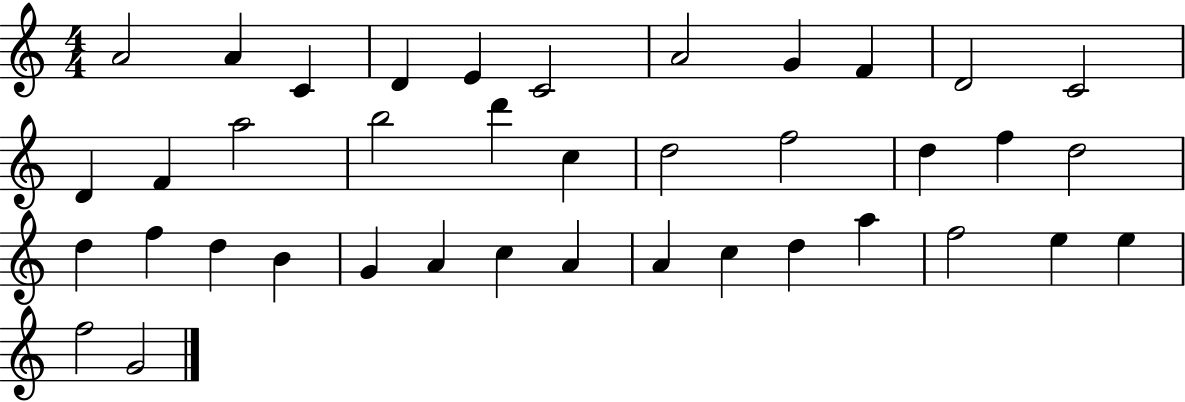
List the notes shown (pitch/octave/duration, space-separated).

A4/h A4/q C4/q D4/q E4/q C4/h A4/h G4/q F4/q D4/h C4/h D4/q F4/q A5/h B5/h D6/q C5/q D5/h F5/h D5/q F5/q D5/h D5/q F5/q D5/q B4/q G4/q A4/q C5/q A4/q A4/q C5/q D5/q A5/q F5/h E5/q E5/q F5/h G4/h